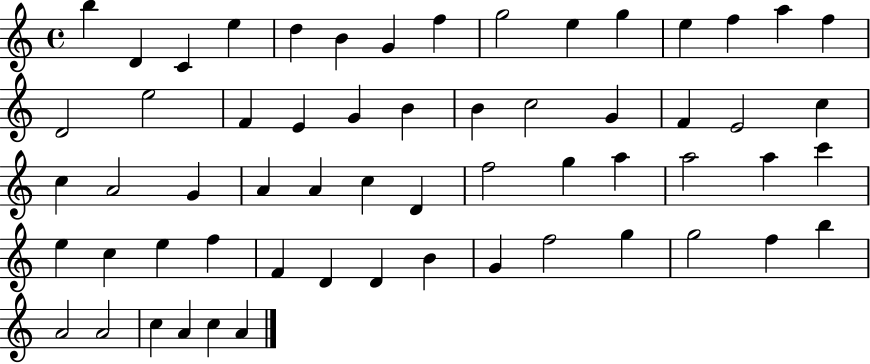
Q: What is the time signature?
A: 4/4